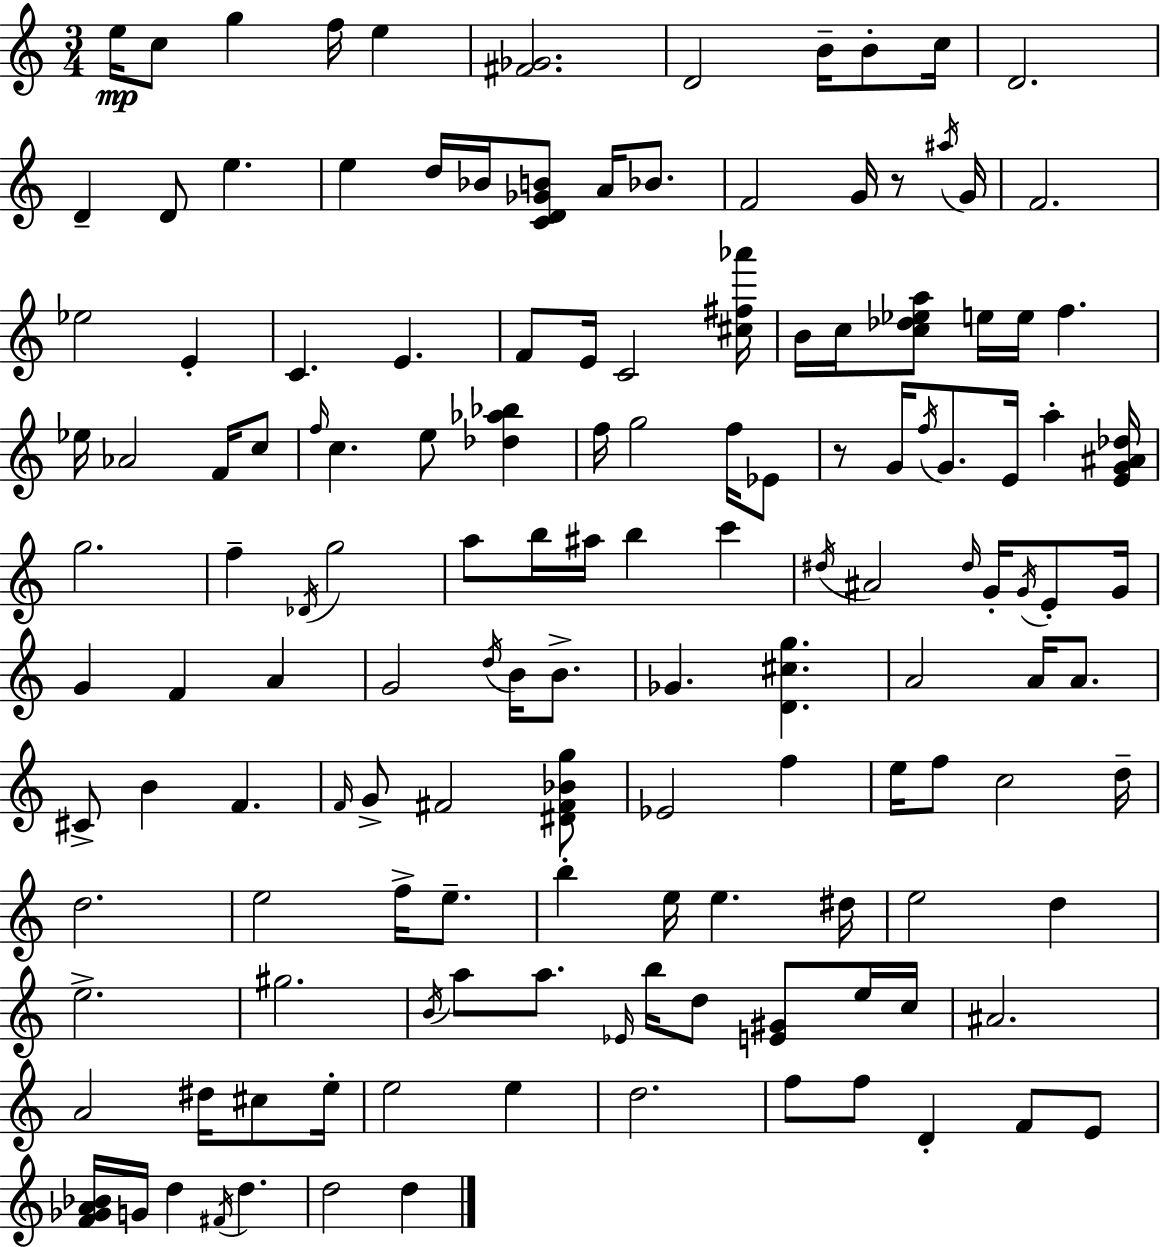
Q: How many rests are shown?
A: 2